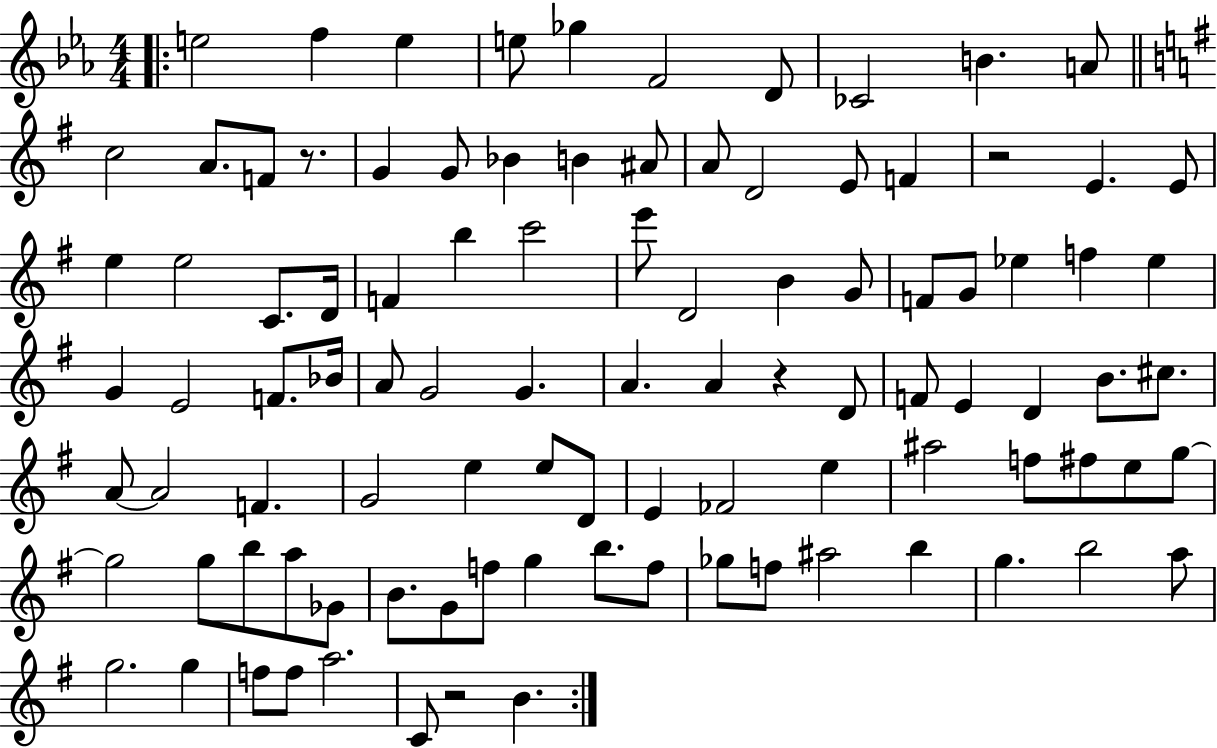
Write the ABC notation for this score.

X:1
T:
M:4/4
L:1/8
K:Eb
|: =e4 f2 =e2 | =e _g2 F4 D | _C4 =B3 =A ||
K:G
c4 A3/2 =F z3/2 | G2 G _B2 =B2 ^A | A D4 E =F2 | z4 E3 E |
e2 e4 C3/2 D/2 | =F2 b2 c'4 | e' D4 B2 G | =F G _e2 =f2 _e2 |
G2 E4 =F3/2 _B/2 | A G4 G3 | A3 A2 z2 D | =F E2 D2 B3/2 ^c3/2 |
A- A4 =F3 | G4 e2 e D | E2 _F4 e2 | ^a4 =f ^f e g- |
g4 g b a _G | B3/2 G =f g2 b3/2 =f | _g =f ^a4 b2 | g3 b4 a |
g6 g2 | =f =f a6 | C z4 B3 :|